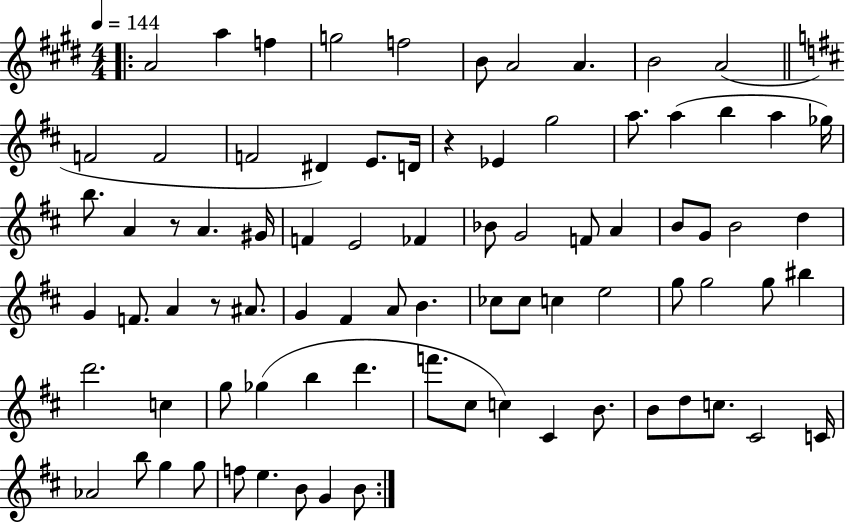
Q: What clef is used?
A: treble